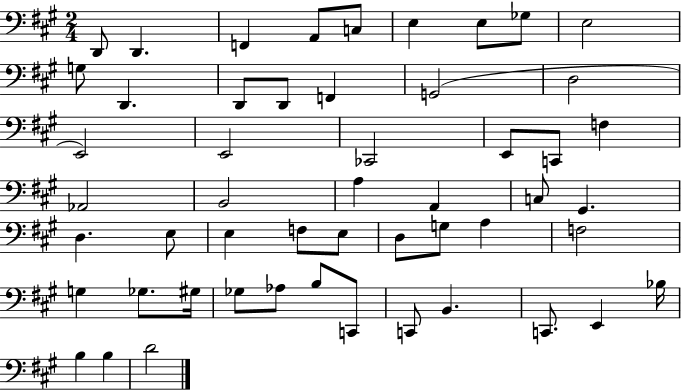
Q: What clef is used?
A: bass